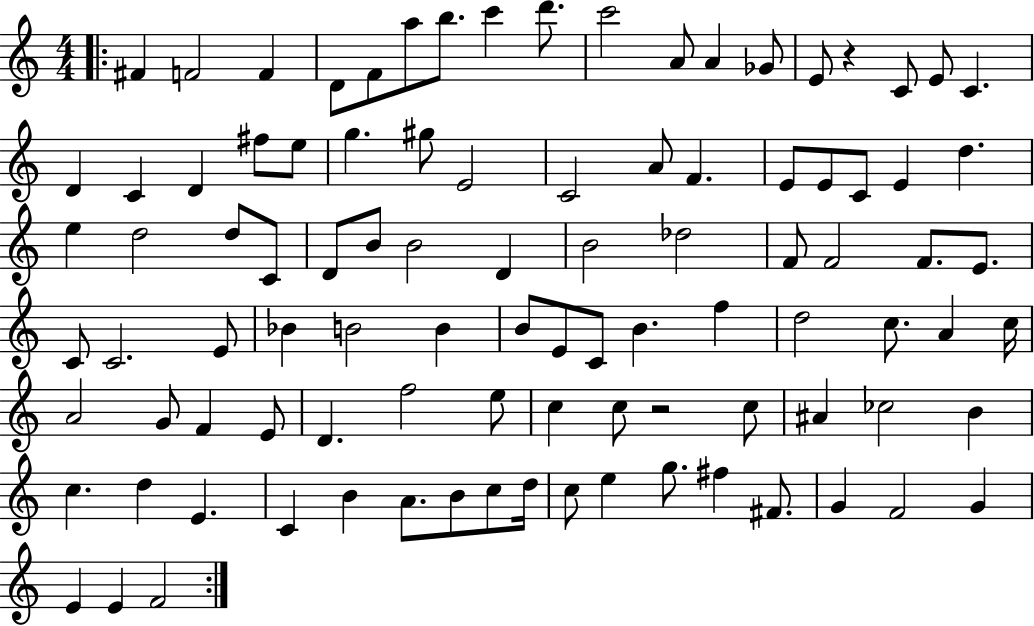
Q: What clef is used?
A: treble